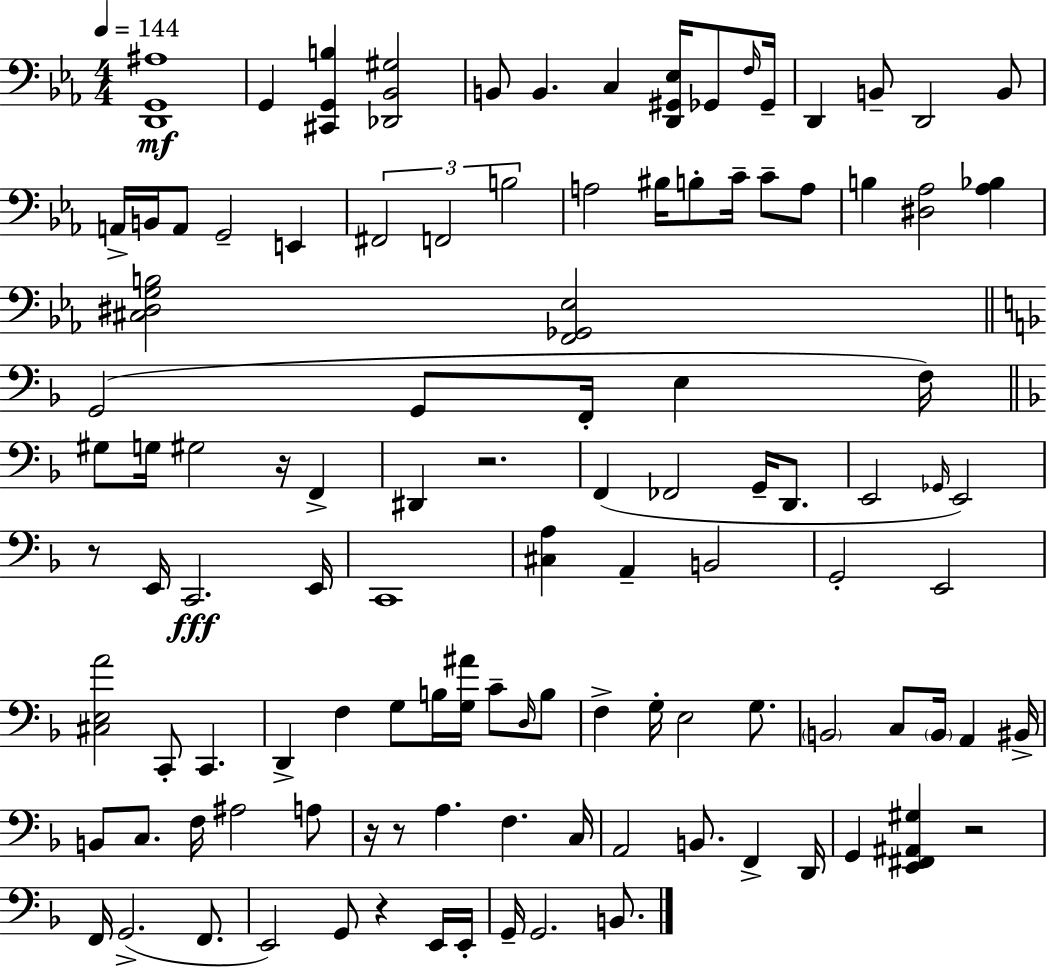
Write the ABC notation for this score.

X:1
T:
M:4/4
L:1/8
Q:1/4=144
K:Eb clef=bass
!mf![D,,G,,^A,]8 | G,,2 [^C,,G,,=B,]2 [_D,,_B,,^G,]4 | =B,, =B,,3 C,2 [D,,^G,,E,]/2 _G,, {F,/2} !tenuto!_G,,/2 | D,,2 !tenuto!=B,, D,,4 =B,, |
!accent!=A,,/2 =B,,/2 =A,, !tenuto!G,,4 =E,,2 | (3^F,,4 =F,,4 =B,4 | =A,4 ^B,/2 .=B, !tenuto!C/2 !tenuto!C =A, | =B,2 [^D,A,]4 [A,_B,]2 |
[^C,^D,G,=B,]4 [F,,_G,,E,]4 ||
K:Dm clef=bass
(G,,4 G,, .F,,/2 E,2 F,/2) ||
K:F clef=bass
^G, =G,/2 ^G,4 z/2 !accent!F,,2 | ^D,,2 z6 | (F,,2 _F,,4 !tenuto!G,,/2 D,,3/2 | E,,4 {_G,,/2} E,,4) |
z E,,/2 !fff!C,,6 E,,/2 | C,,8 | [^C,A,]2 !tenuto!A,,2 =B,,4 | .G,,4 E,,4 |
[^C,E,A]4 .=C,, =C,,3 | !accent!D,,2 F,2 G, =B,/2 [G,^A]/2 !tenuto!C {D,/2} =B, | !accent!F,2 .G,/2 E,4 G,3/2 | =B,,4 C, =B,,/2 A,,2 !accent!^B,,/2 |
=B,, C,3/2 F,/2 ^A,4 =A, | z/2 z A,3 F,3 C,/2 | A,,4 =B,,3/2 !accent!F,,2 D,,/2 | G,,2 [E,,^F,,^A,,^G,]2 z4 |
F,,/2 (!accent!G,,6 F,,3/2 | E,,4) G,, z2 E,,/2 .E,,/2 | !tenuto!G,,/2 G,,6 =B,,3/2 |]